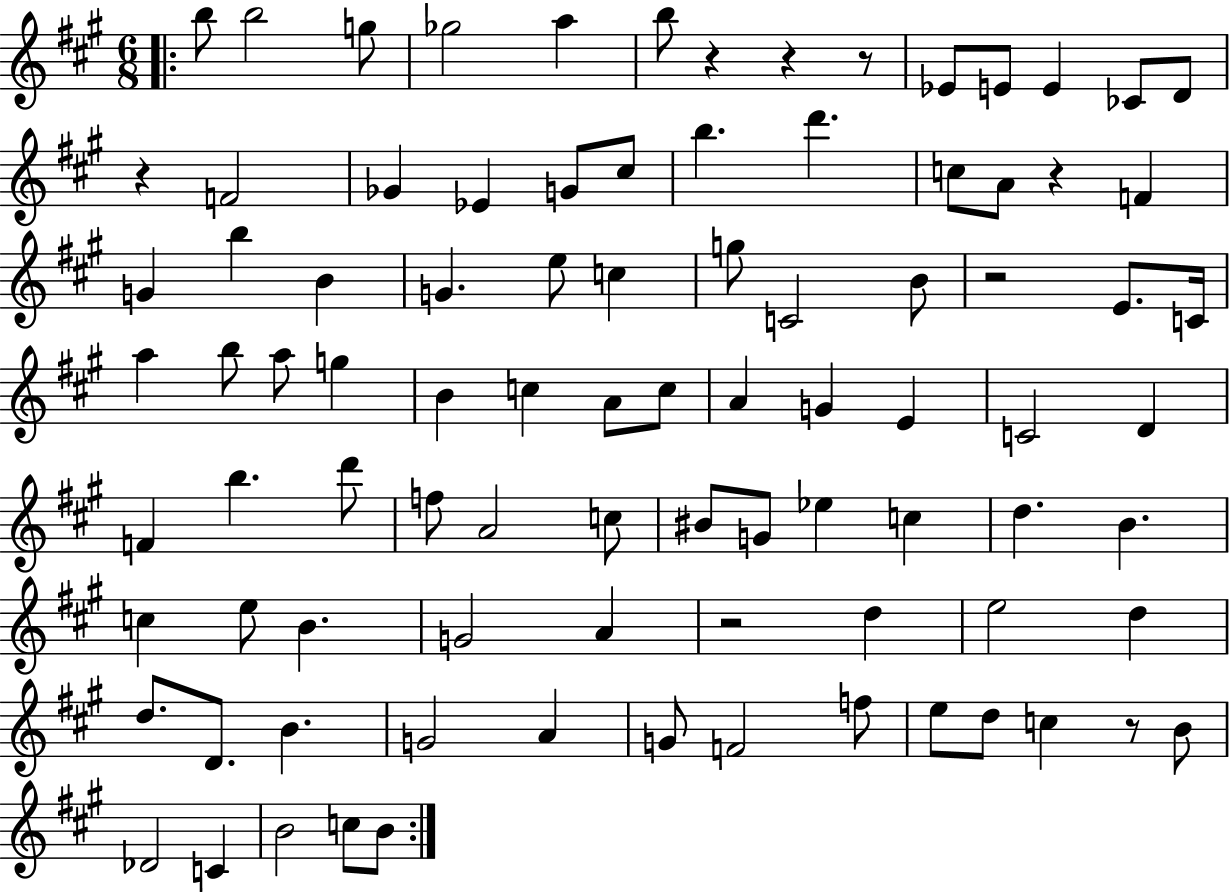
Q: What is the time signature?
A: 6/8